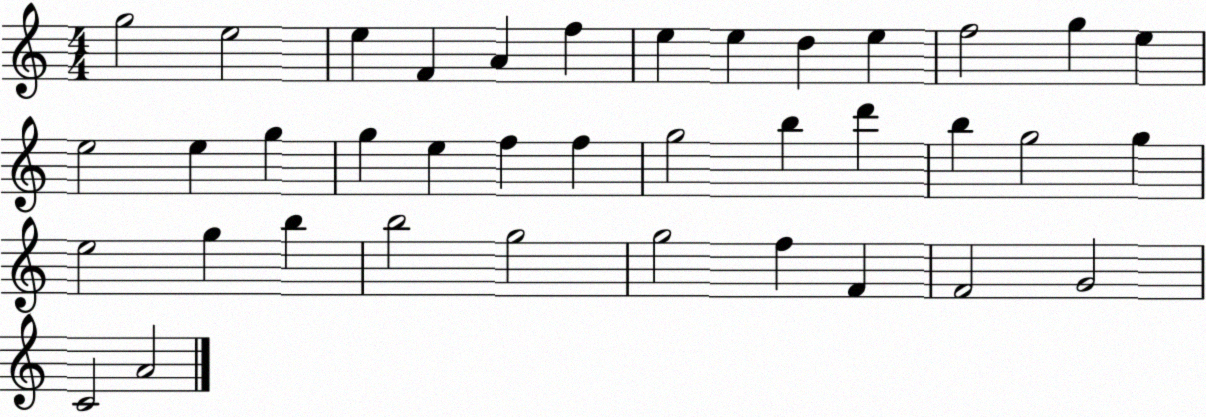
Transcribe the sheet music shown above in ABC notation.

X:1
T:
M:4/4
L:1/8
K:C
g4 e4 | e2 F2 A2 f2 | e2 e2 d2 e2 | f4 g2 e2 |
e4 e2 g2 | g2 e2 f2 f2 | g4 b2 d'2 | b2 g4 g2 |
e4 g2 b2 | b4 g4 | g4 f2 F2 | F4 G4 |
C4 A4 |]